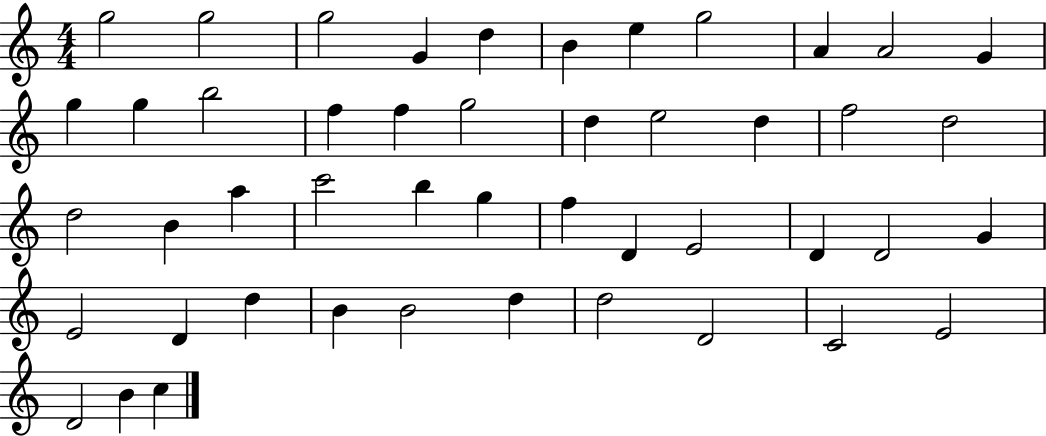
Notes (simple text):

G5/h G5/h G5/h G4/q D5/q B4/q E5/q G5/h A4/q A4/h G4/q G5/q G5/q B5/h F5/q F5/q G5/h D5/q E5/h D5/q F5/h D5/h D5/h B4/q A5/q C6/h B5/q G5/q F5/q D4/q E4/h D4/q D4/h G4/q E4/h D4/q D5/q B4/q B4/h D5/q D5/h D4/h C4/h E4/h D4/h B4/q C5/q